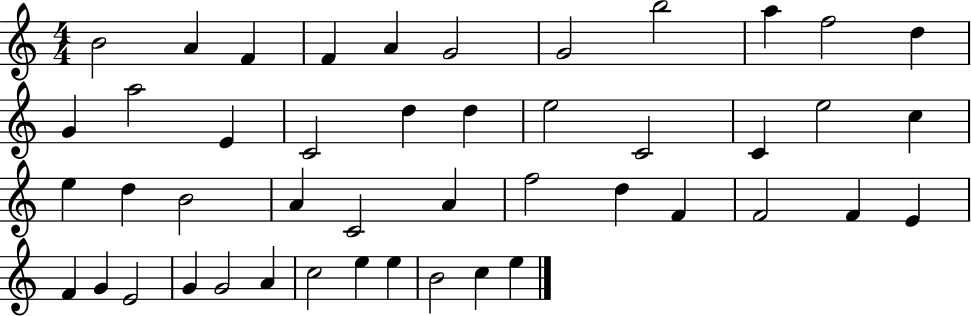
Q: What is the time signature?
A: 4/4